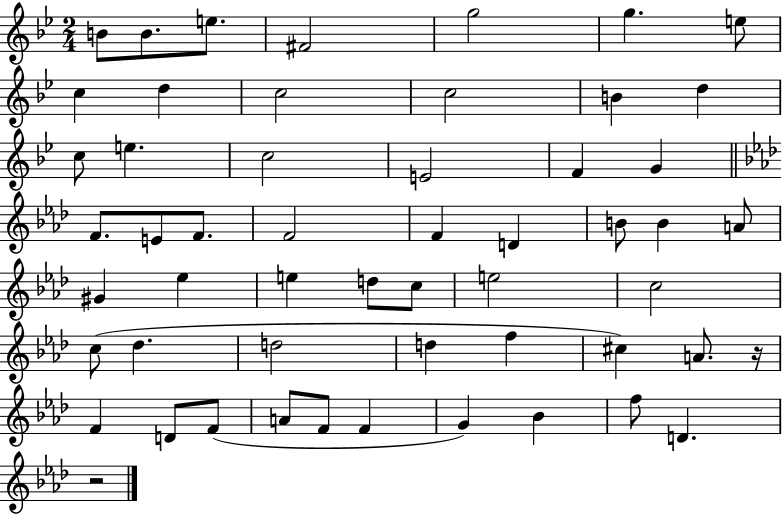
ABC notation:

X:1
T:
M:2/4
L:1/8
K:Bb
=B =B3/2 =e3/2 | ^F4 | g4 | g3 =e |
c2 d2 | c4 | c4 | =B2 d2 |
c =e3 | c4 | =E4 | F2 G2 ||
K:Ab
F3/2 =E F3/2 | F4 | F2 =D2 | =B =B2 =A |
^G2 e2 | =e2 =d c | =e4 | c4 |
(c d3 | =d4 | =d2 f2 | ^c2) =A3/2 z/2 |
F2 =D (F | =A F F2 | G2) B2 | f =D3 |
z4 |]